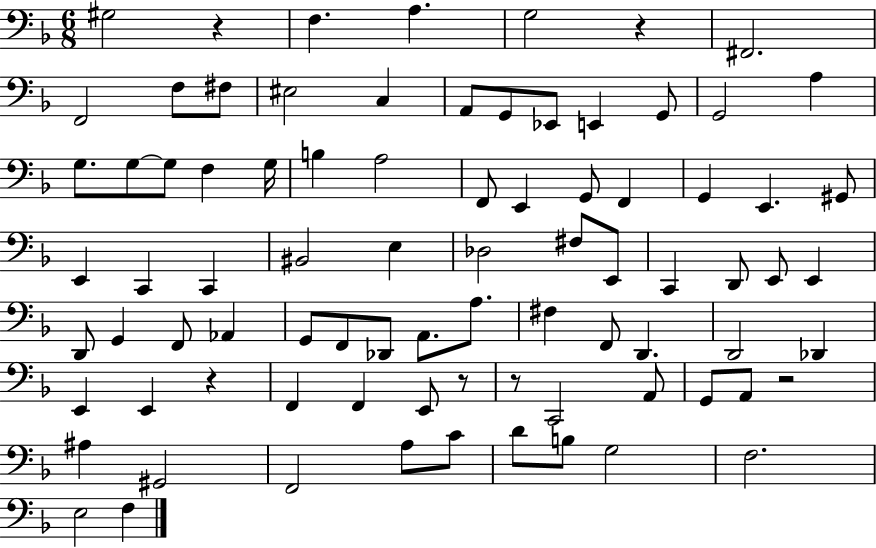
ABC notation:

X:1
T:
M:6/8
L:1/8
K:F clef=bass
^G,4 z2 | F,3 A,3 | G,4 z2 | ^F,,6 |
F,,4 F, ^F, | ^E,4 C,2 | A,, G,, _E,, =E,,2 G,, | G,,4 A,2 |
G,3/2 G,- G, F,2 G,/2 | =B,2 A,4 | F,, E,,2 G,, F,,2 | G,,2 E,,3 ^G,, |
E,,2 C,,2 C,,2 | ^B,,4 E,2 | _D,4 ^F, E,, | C,,2 D,, E,, E,,2 |
D,, G,,2 F,, _A,,2 | G,, F,, _D,, A,,3/2 A,3/2 | ^F,2 =F,, D,,3 | D,,4 _D,,2 |
E,,2 E,,2 z2 | F,,2 F,,2 E,, z | z C,,4 A,, | G,, A,, z4 |
^A,2 ^G,,4 | F,,4 A, C | D =B, G,4 | F,6 |
E,4 F,2 |]